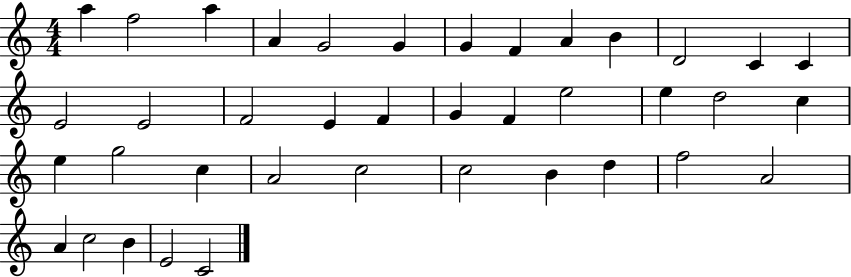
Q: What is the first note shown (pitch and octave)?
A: A5